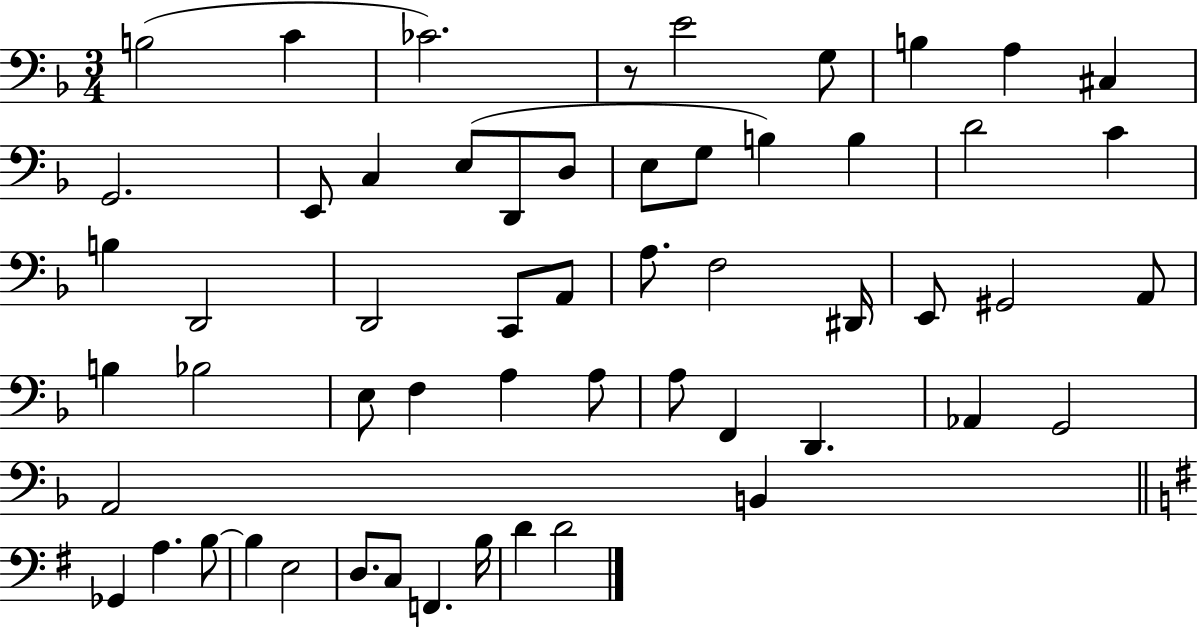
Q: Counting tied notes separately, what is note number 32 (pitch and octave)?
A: B3